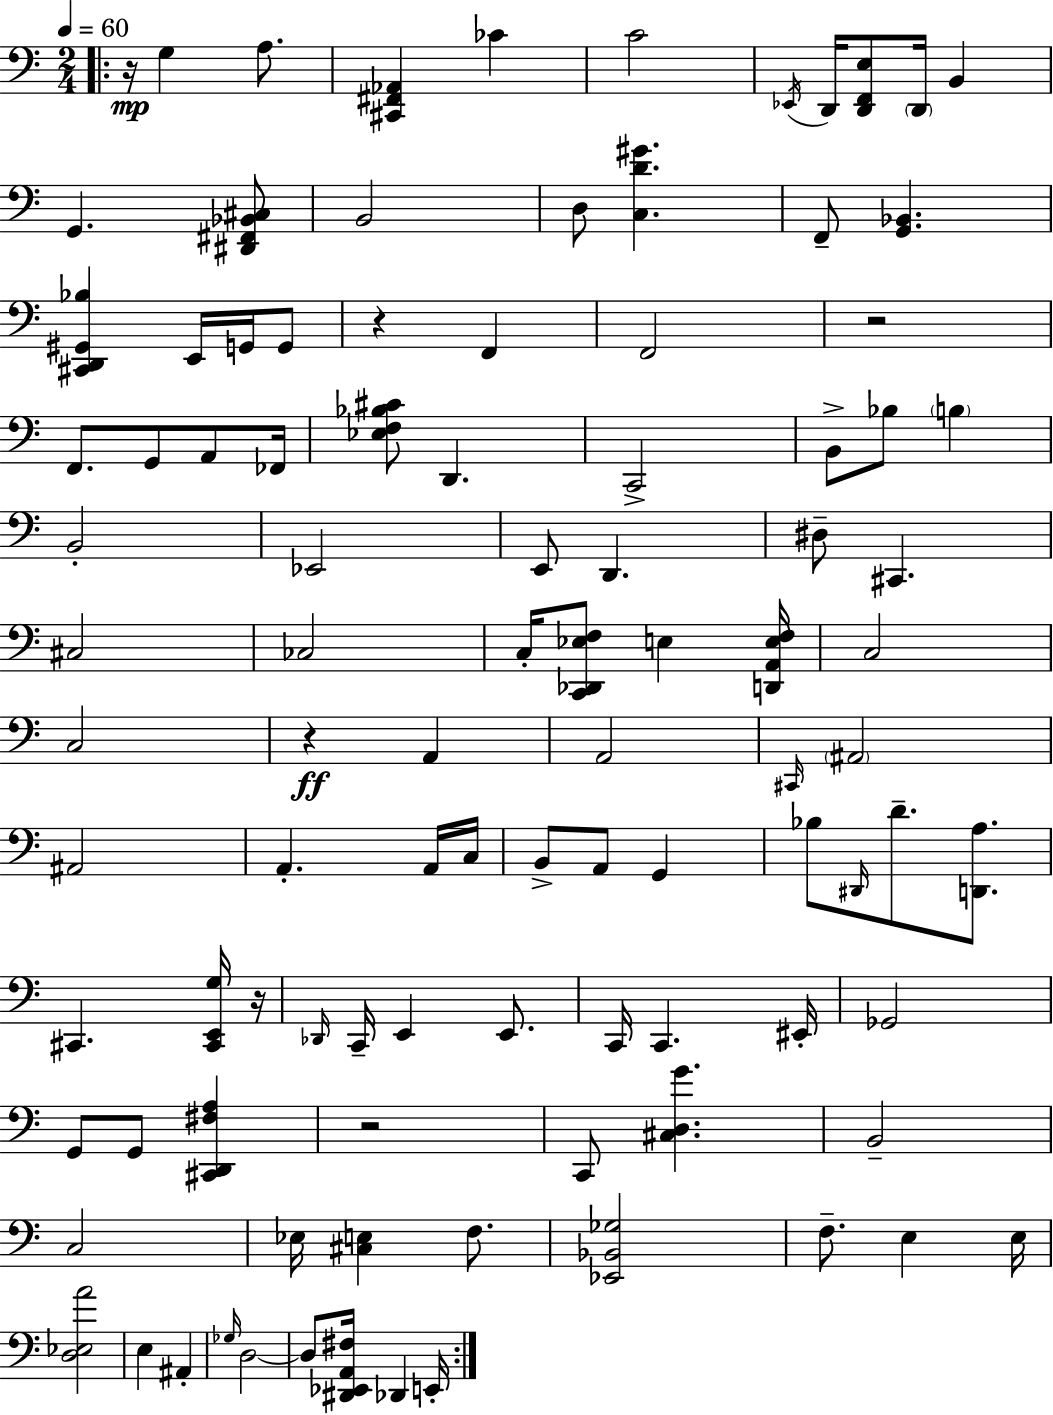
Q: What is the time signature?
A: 2/4